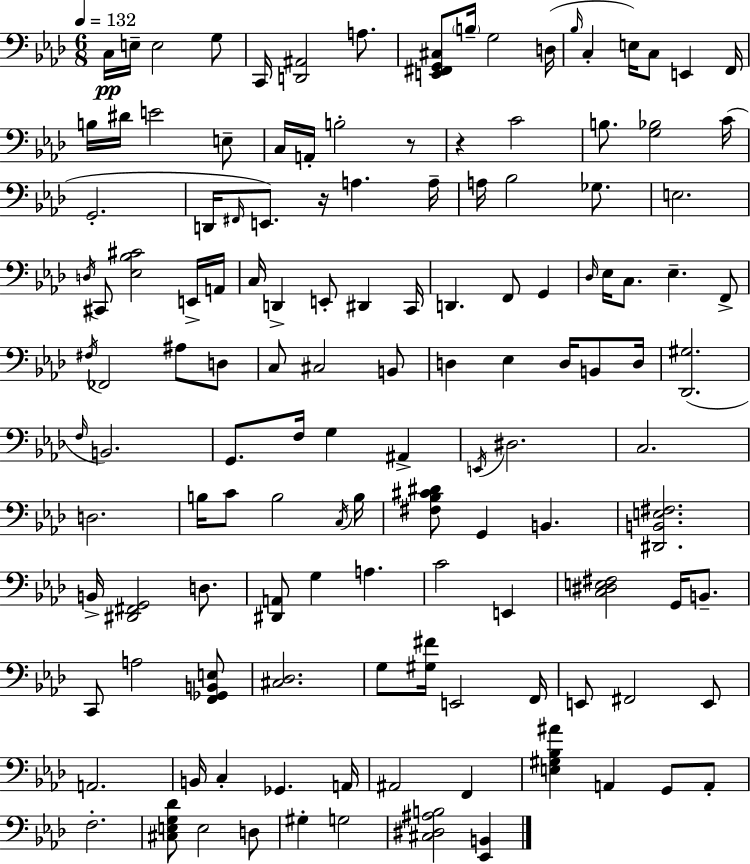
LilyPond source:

{
  \clef bass
  \numericTimeSignature
  \time 6/8
  \key aes \major
  \tempo 4 = 132
  c16\pp e16-- e2 g8 | c,16 <d, ais,>2 a8. | <e, fis, g, cis>8 \parenthesize b16-- g2 d16( | \grace { bes16 } c4-. e16) c8 e,4 f,16 | \break b16 dis'16 e'2 e8-- | c16 a,16-. b2-. r8 | r4 c'2 | b8. <g bes>2 c'16( | \break g,2.-. | d,16 \grace { fis,16 } e,8.) r16 a4. a16-- | a16 bes2 ges8. | e2. | \break \acciaccatura { d16 } cis,8 <ees bes cis'>2 e,16-> a,16 | c16 d,4-> e,8-. dis,4 c,16 | d,4. f,8 g,4 | \grace { des16 } ees16 c8. ees4.-- f,8-> | \break \acciaccatura { fis16 } fes,2 ais8 d8 | c8 cis2 b,8 | d4 ees4 d16 b,8 d16 | <des, gis>2.( | \break \grace { f16 } b,2.) | g,8. f16 g4 ais,4-> | \acciaccatura { e,16 } dis2. | c2. | \break d2. | b16 c'8 b2 \acciaccatura { c16 } b16 | <fis bes cis' dis'>8 g,4 b,4. | <dis, b, e fis>2. | \break b,16-> <dis, fis, g,>2 d8. | <dis, a,>8 g4 a4. | c'2 e,4 | <c dis e fis>2 g,16 b,8.-- | \break c,8 a2 <f, ges, b, e>8 | <cis des>2. | g8 <gis fis'>16 e,2 f,16 | e,8 fis,2 e,8 | \break a,2. | b,16 c4-. ges,4. a,16 | ais,2 f,4 | <e gis bes ais'>4 a,4 g,8 a,8-. | \break f2.-. | <cis e g des'>8 e2 d8 | gis4-. g2 | <cis dis ais b>2 <ees, b,>4 | \break \bar "|."
}